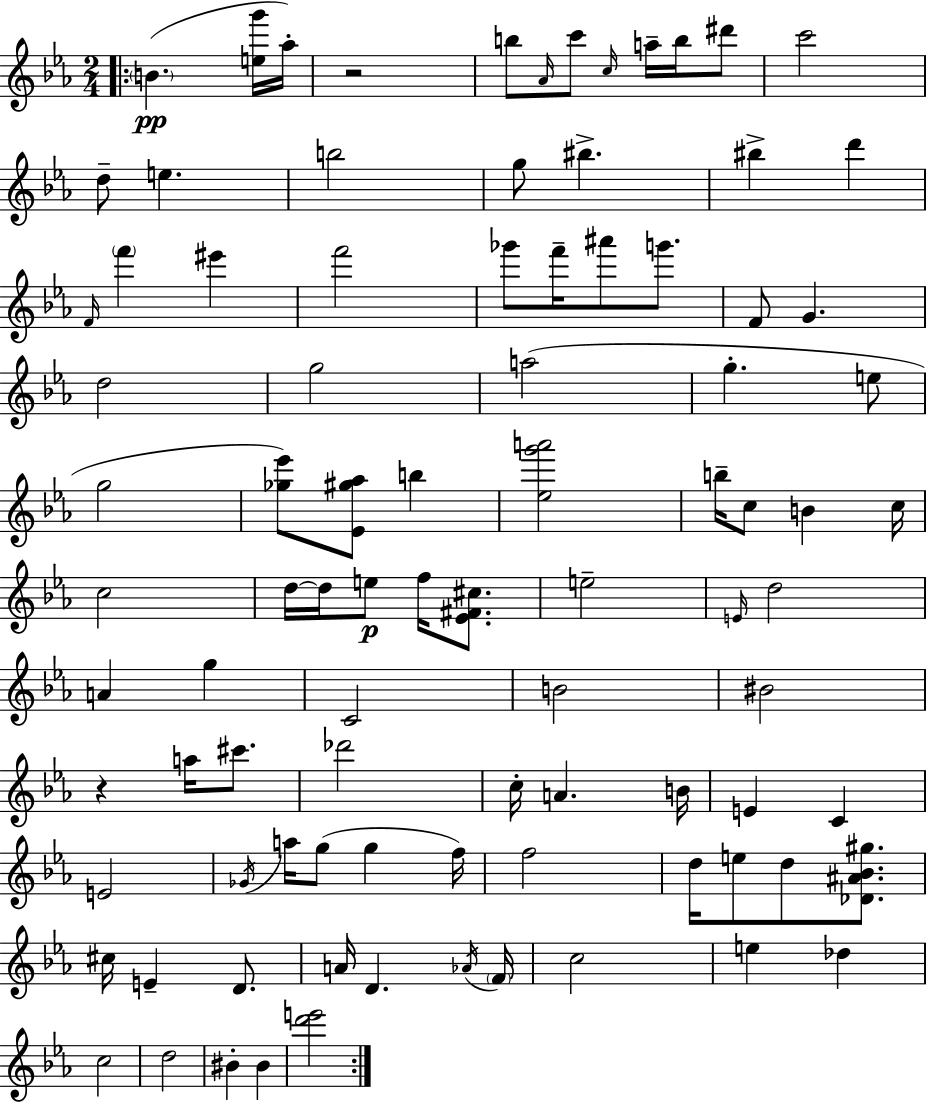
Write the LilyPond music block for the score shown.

{
  \clef treble
  \numericTimeSignature
  \time 2/4
  \key c \minor
  \repeat volta 2 { \bar ".|:" \parenthesize b'4.(\pp <e'' g'''>16 aes''16-.) | r2 | b''8 \grace { aes'16 } c'''8 \grace { c''16 } a''16-- b''16 dis'''8 | c'''2 | \break d''8-- e''4. | b''2 | g''8 bis''4.-> | bis''4-> d'''4 | \break \grace { f'16 } \parenthesize f'''4 eis'''4 | f'''2 | ges'''8 f'''16-- ais'''8 g'''8. | f'8 g'4. | \break d''2 | g''2 | a''2( | g''4.-. e''8 | \break g''2 | <ges'' ees'''>8) <ees' gis'' aes''>8 b''4 | <ees'' g''' a'''>2 | b''16-- c''8 b'4 c''16 | \break c''2 | d''16~ d''16 e''8\p f''16 <ees' fis' cis''>8. | e''2-- | \grace { e'16 } d''2 | \break a'4 g''4 | c'2 | b'2 | bis'2 | \break r4 a''16 cis'''8. | des'''2 | c''16-. a'4. b'16 | e'4 c'4 | \break e'2 | \acciaccatura { ges'16 } a''16 g''8( g''4 f''16) | f''2 | d''16 e''8 d''8 <des' ais' bes' gis''>8. | \break cis''16 e'4-- d'8. | a'16 d'4. \acciaccatura { aes'16 } \parenthesize f'16 | c''2 | e''4 des''4 | \break c''2 | d''2 | bis'4-. bis'4 | <d''' e'''>2 | \break }
}